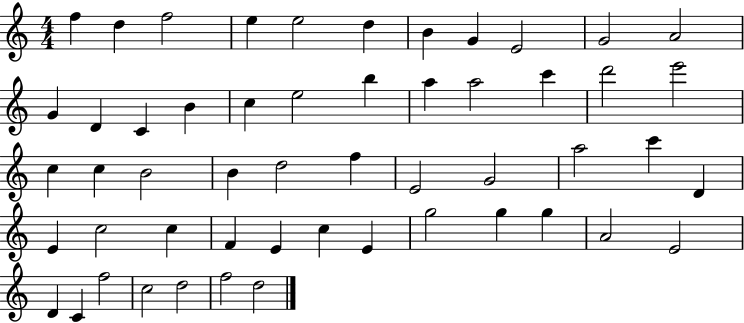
F5/q D5/q F5/h E5/q E5/h D5/q B4/q G4/q E4/h G4/h A4/h G4/q D4/q C4/q B4/q C5/q E5/h B5/q A5/q A5/h C6/q D6/h E6/h C5/q C5/q B4/h B4/q D5/h F5/q E4/h G4/h A5/h C6/q D4/q E4/q C5/h C5/q F4/q E4/q C5/q E4/q G5/h G5/q G5/q A4/h E4/h D4/q C4/q F5/h C5/h D5/h F5/h D5/h